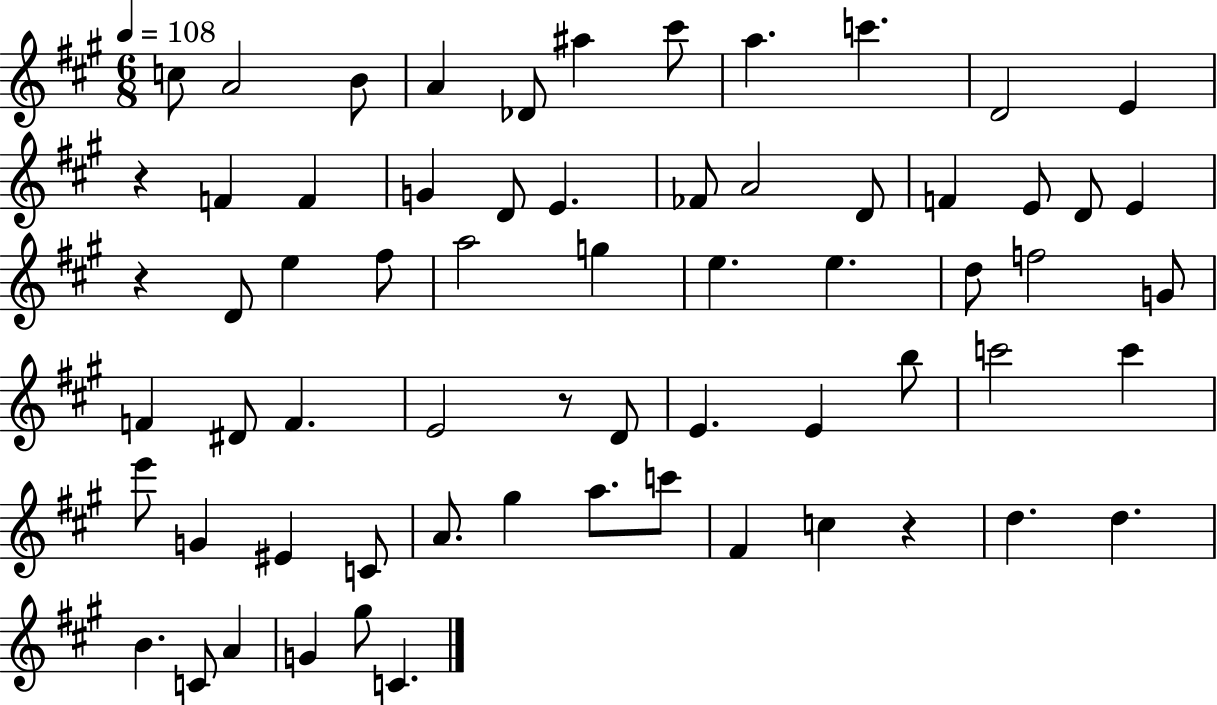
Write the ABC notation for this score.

X:1
T:
M:6/8
L:1/8
Q:1/4=108
K:A
=c A4 B | A2 _D ^a2 c' | a3 =c'3 | D4 E2 |
z2 =F2 =F2 | =G2 D E3 | _F A4 D | =F2 E D E2 |
z2 D e2 f | a4 =g2 | e3 e3 | d =f4 =G |
=F2 ^D =F3 | E4 z D | E3 E2 b | =c'4 =c'2 |
e' =G2 ^E2 =C | A3/2 g2 a3/2 =c' | F2 =c2 z2 | d3 d3 |
B3 =C A2 | =G2 ^g =C3 |]